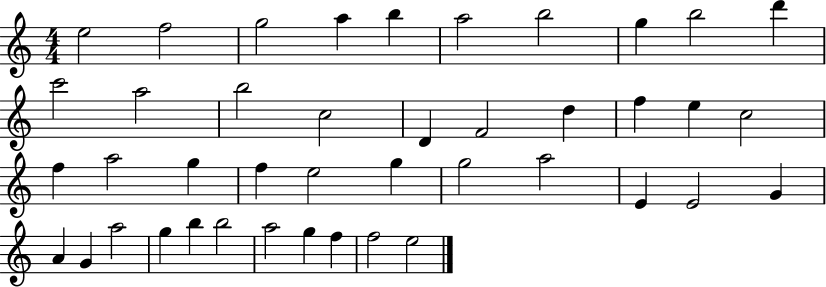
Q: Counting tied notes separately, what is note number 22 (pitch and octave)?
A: A5